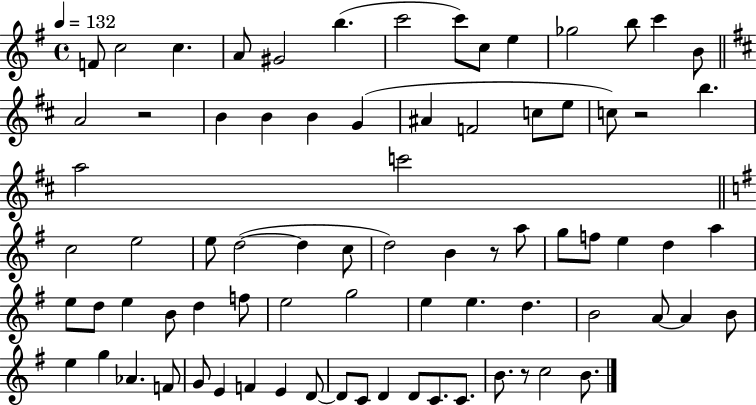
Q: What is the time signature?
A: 4/4